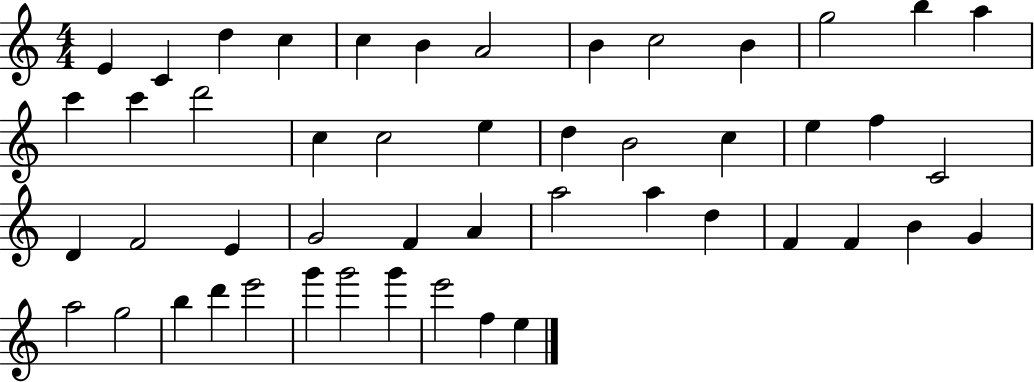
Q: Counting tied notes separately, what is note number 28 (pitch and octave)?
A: E4